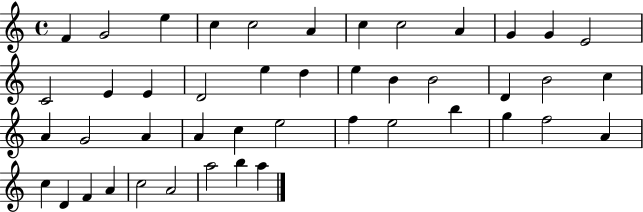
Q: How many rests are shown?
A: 0